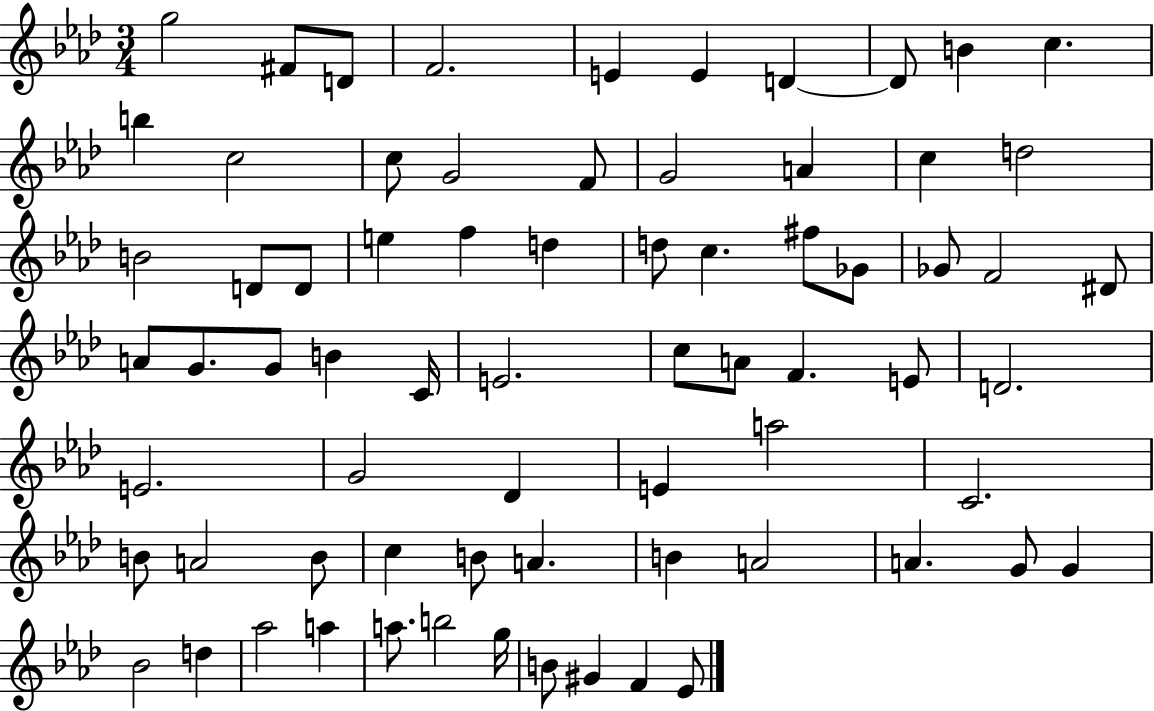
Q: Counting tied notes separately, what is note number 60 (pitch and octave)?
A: G4